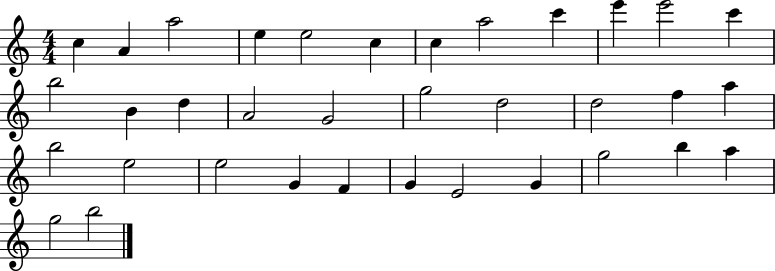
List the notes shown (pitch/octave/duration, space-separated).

C5/q A4/q A5/h E5/q E5/h C5/q C5/q A5/h C6/q E6/q E6/h C6/q B5/h B4/q D5/q A4/h G4/h G5/h D5/h D5/h F5/q A5/q B5/h E5/h E5/h G4/q F4/q G4/q E4/h G4/q G5/h B5/q A5/q G5/h B5/h